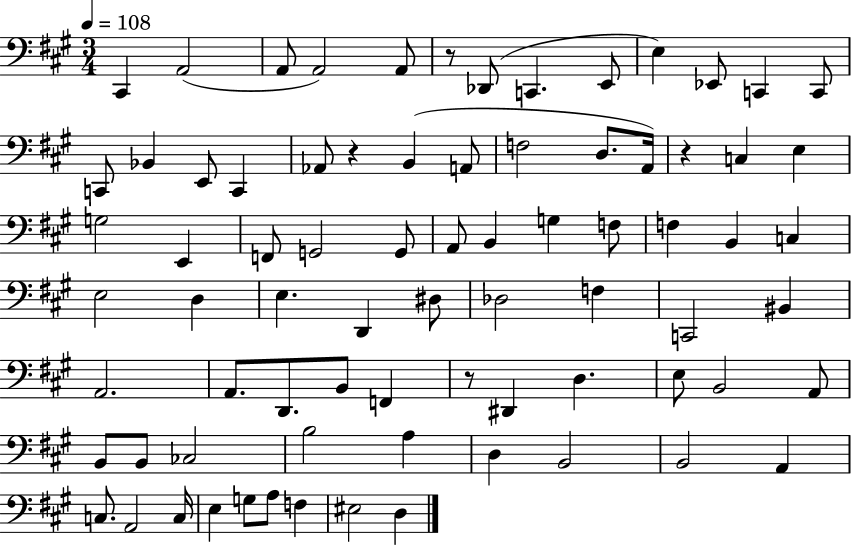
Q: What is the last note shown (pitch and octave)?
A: D3